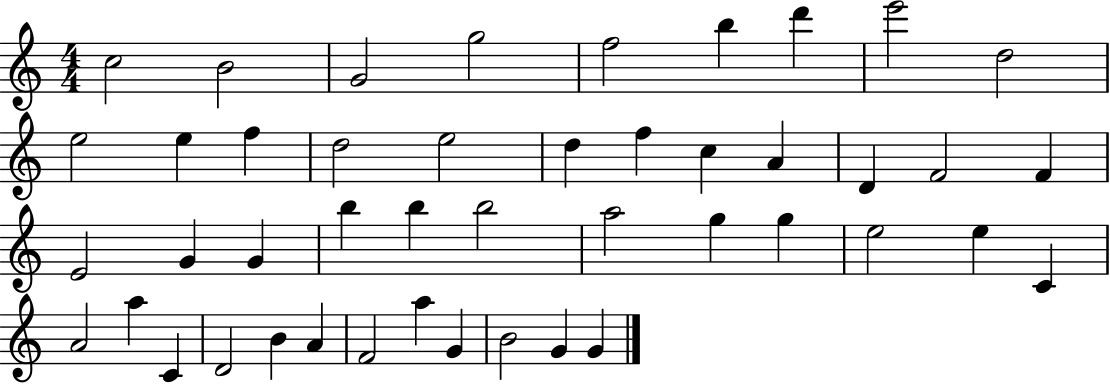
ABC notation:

X:1
T:
M:4/4
L:1/8
K:C
c4 B4 | G4 g4 | f4 b2 d'2 | e'4 d4 |
e4 e2 f2 | d4 e4 | d2 f2 c2 A2 | D2 F4 F2 |
E4 G2 G2 | b2 b2 b4 | a4 g2 g2 | e4 e2 C2 |
A4 a2 C2 | D4 B2 A2 | F4 a2 G2 | B4 G2 G2 |]